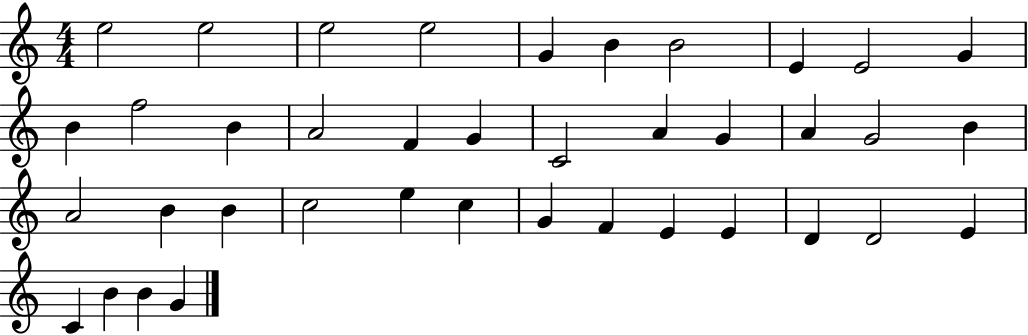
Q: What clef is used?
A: treble